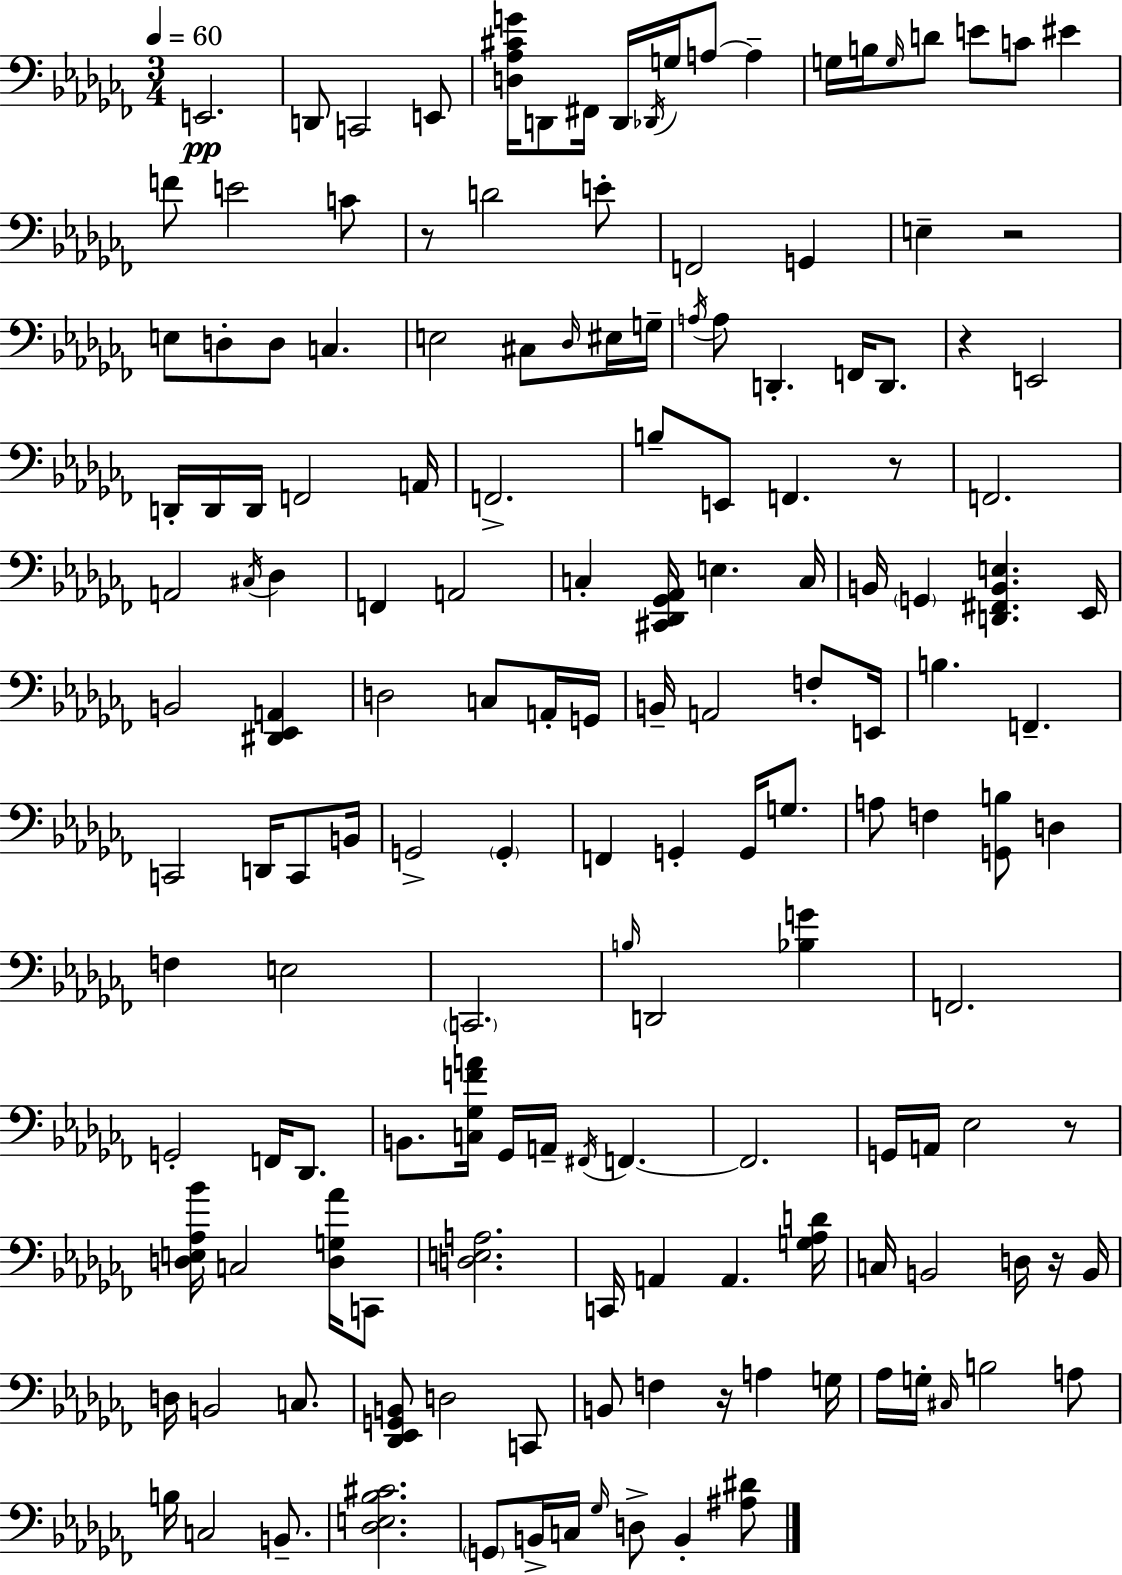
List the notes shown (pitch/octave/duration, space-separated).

E2/h. D2/e C2/h E2/e [D3,Ab3,C#4,G4]/s D2/e F#2/s D2/s {Db2/s} G3/s A3/e A3/q G3/s B3/s {G3/s} D4/e E4/e C4/e E#4/q F4/e E4/h C4/e R/e D4/h E4/e F2/h G2/q E3/q R/h E3/e D3/e D3/e C3/q. E3/h C#3/e {Db3/s} E#3/s G3/s {A3/s} A3/e D2/q. F2/s D2/e. R/q E2/h D2/s D2/s D2/s F2/h A2/s F2/h. B3/e E2/e F2/q. R/e F2/h. A2/h {C#3/s} Db3/q F2/q A2/h C3/q [C#2,Db2,Gb2,Ab2]/s E3/q. C3/s B2/s G2/q [D2,F#2,B2,E3]/q. Eb2/s B2/h [D#2,Eb2,A2]/q D3/h C3/e A2/s G2/s B2/s A2/h F3/e E2/s B3/q. F2/q. C2/h D2/s C2/e B2/s G2/h G2/q F2/q G2/q G2/s G3/e. A3/e F3/q [G2,B3]/e D3/q F3/q E3/h C2/h. {B3/s} D2/h [Bb3,G4]/q F2/h. G2/h F2/s Db2/e. B2/e. [C3,Gb3,F4,A4]/s Gb2/s A2/s {F#2/s} F2/q. F2/h. G2/s A2/s Eb3/h R/e [D3,E3,Ab3,Bb4]/s C3/h [D3,G3,Ab4]/s C2/e [D3,E3,A3]/h. C2/s A2/q A2/q. [G3,Ab3,D4]/s C3/s B2/h D3/s R/s B2/s D3/s B2/h C3/e. [Db2,Eb2,G2,B2]/e D3/h C2/e B2/e F3/q R/s A3/q G3/s Ab3/s G3/s {C#3/s} B3/h A3/e B3/s C3/h B2/e. [Db3,E3,Bb3,C#4]/h. G2/e B2/s C3/s {Gb3/s} D3/e B2/q [A#3,D#4]/e